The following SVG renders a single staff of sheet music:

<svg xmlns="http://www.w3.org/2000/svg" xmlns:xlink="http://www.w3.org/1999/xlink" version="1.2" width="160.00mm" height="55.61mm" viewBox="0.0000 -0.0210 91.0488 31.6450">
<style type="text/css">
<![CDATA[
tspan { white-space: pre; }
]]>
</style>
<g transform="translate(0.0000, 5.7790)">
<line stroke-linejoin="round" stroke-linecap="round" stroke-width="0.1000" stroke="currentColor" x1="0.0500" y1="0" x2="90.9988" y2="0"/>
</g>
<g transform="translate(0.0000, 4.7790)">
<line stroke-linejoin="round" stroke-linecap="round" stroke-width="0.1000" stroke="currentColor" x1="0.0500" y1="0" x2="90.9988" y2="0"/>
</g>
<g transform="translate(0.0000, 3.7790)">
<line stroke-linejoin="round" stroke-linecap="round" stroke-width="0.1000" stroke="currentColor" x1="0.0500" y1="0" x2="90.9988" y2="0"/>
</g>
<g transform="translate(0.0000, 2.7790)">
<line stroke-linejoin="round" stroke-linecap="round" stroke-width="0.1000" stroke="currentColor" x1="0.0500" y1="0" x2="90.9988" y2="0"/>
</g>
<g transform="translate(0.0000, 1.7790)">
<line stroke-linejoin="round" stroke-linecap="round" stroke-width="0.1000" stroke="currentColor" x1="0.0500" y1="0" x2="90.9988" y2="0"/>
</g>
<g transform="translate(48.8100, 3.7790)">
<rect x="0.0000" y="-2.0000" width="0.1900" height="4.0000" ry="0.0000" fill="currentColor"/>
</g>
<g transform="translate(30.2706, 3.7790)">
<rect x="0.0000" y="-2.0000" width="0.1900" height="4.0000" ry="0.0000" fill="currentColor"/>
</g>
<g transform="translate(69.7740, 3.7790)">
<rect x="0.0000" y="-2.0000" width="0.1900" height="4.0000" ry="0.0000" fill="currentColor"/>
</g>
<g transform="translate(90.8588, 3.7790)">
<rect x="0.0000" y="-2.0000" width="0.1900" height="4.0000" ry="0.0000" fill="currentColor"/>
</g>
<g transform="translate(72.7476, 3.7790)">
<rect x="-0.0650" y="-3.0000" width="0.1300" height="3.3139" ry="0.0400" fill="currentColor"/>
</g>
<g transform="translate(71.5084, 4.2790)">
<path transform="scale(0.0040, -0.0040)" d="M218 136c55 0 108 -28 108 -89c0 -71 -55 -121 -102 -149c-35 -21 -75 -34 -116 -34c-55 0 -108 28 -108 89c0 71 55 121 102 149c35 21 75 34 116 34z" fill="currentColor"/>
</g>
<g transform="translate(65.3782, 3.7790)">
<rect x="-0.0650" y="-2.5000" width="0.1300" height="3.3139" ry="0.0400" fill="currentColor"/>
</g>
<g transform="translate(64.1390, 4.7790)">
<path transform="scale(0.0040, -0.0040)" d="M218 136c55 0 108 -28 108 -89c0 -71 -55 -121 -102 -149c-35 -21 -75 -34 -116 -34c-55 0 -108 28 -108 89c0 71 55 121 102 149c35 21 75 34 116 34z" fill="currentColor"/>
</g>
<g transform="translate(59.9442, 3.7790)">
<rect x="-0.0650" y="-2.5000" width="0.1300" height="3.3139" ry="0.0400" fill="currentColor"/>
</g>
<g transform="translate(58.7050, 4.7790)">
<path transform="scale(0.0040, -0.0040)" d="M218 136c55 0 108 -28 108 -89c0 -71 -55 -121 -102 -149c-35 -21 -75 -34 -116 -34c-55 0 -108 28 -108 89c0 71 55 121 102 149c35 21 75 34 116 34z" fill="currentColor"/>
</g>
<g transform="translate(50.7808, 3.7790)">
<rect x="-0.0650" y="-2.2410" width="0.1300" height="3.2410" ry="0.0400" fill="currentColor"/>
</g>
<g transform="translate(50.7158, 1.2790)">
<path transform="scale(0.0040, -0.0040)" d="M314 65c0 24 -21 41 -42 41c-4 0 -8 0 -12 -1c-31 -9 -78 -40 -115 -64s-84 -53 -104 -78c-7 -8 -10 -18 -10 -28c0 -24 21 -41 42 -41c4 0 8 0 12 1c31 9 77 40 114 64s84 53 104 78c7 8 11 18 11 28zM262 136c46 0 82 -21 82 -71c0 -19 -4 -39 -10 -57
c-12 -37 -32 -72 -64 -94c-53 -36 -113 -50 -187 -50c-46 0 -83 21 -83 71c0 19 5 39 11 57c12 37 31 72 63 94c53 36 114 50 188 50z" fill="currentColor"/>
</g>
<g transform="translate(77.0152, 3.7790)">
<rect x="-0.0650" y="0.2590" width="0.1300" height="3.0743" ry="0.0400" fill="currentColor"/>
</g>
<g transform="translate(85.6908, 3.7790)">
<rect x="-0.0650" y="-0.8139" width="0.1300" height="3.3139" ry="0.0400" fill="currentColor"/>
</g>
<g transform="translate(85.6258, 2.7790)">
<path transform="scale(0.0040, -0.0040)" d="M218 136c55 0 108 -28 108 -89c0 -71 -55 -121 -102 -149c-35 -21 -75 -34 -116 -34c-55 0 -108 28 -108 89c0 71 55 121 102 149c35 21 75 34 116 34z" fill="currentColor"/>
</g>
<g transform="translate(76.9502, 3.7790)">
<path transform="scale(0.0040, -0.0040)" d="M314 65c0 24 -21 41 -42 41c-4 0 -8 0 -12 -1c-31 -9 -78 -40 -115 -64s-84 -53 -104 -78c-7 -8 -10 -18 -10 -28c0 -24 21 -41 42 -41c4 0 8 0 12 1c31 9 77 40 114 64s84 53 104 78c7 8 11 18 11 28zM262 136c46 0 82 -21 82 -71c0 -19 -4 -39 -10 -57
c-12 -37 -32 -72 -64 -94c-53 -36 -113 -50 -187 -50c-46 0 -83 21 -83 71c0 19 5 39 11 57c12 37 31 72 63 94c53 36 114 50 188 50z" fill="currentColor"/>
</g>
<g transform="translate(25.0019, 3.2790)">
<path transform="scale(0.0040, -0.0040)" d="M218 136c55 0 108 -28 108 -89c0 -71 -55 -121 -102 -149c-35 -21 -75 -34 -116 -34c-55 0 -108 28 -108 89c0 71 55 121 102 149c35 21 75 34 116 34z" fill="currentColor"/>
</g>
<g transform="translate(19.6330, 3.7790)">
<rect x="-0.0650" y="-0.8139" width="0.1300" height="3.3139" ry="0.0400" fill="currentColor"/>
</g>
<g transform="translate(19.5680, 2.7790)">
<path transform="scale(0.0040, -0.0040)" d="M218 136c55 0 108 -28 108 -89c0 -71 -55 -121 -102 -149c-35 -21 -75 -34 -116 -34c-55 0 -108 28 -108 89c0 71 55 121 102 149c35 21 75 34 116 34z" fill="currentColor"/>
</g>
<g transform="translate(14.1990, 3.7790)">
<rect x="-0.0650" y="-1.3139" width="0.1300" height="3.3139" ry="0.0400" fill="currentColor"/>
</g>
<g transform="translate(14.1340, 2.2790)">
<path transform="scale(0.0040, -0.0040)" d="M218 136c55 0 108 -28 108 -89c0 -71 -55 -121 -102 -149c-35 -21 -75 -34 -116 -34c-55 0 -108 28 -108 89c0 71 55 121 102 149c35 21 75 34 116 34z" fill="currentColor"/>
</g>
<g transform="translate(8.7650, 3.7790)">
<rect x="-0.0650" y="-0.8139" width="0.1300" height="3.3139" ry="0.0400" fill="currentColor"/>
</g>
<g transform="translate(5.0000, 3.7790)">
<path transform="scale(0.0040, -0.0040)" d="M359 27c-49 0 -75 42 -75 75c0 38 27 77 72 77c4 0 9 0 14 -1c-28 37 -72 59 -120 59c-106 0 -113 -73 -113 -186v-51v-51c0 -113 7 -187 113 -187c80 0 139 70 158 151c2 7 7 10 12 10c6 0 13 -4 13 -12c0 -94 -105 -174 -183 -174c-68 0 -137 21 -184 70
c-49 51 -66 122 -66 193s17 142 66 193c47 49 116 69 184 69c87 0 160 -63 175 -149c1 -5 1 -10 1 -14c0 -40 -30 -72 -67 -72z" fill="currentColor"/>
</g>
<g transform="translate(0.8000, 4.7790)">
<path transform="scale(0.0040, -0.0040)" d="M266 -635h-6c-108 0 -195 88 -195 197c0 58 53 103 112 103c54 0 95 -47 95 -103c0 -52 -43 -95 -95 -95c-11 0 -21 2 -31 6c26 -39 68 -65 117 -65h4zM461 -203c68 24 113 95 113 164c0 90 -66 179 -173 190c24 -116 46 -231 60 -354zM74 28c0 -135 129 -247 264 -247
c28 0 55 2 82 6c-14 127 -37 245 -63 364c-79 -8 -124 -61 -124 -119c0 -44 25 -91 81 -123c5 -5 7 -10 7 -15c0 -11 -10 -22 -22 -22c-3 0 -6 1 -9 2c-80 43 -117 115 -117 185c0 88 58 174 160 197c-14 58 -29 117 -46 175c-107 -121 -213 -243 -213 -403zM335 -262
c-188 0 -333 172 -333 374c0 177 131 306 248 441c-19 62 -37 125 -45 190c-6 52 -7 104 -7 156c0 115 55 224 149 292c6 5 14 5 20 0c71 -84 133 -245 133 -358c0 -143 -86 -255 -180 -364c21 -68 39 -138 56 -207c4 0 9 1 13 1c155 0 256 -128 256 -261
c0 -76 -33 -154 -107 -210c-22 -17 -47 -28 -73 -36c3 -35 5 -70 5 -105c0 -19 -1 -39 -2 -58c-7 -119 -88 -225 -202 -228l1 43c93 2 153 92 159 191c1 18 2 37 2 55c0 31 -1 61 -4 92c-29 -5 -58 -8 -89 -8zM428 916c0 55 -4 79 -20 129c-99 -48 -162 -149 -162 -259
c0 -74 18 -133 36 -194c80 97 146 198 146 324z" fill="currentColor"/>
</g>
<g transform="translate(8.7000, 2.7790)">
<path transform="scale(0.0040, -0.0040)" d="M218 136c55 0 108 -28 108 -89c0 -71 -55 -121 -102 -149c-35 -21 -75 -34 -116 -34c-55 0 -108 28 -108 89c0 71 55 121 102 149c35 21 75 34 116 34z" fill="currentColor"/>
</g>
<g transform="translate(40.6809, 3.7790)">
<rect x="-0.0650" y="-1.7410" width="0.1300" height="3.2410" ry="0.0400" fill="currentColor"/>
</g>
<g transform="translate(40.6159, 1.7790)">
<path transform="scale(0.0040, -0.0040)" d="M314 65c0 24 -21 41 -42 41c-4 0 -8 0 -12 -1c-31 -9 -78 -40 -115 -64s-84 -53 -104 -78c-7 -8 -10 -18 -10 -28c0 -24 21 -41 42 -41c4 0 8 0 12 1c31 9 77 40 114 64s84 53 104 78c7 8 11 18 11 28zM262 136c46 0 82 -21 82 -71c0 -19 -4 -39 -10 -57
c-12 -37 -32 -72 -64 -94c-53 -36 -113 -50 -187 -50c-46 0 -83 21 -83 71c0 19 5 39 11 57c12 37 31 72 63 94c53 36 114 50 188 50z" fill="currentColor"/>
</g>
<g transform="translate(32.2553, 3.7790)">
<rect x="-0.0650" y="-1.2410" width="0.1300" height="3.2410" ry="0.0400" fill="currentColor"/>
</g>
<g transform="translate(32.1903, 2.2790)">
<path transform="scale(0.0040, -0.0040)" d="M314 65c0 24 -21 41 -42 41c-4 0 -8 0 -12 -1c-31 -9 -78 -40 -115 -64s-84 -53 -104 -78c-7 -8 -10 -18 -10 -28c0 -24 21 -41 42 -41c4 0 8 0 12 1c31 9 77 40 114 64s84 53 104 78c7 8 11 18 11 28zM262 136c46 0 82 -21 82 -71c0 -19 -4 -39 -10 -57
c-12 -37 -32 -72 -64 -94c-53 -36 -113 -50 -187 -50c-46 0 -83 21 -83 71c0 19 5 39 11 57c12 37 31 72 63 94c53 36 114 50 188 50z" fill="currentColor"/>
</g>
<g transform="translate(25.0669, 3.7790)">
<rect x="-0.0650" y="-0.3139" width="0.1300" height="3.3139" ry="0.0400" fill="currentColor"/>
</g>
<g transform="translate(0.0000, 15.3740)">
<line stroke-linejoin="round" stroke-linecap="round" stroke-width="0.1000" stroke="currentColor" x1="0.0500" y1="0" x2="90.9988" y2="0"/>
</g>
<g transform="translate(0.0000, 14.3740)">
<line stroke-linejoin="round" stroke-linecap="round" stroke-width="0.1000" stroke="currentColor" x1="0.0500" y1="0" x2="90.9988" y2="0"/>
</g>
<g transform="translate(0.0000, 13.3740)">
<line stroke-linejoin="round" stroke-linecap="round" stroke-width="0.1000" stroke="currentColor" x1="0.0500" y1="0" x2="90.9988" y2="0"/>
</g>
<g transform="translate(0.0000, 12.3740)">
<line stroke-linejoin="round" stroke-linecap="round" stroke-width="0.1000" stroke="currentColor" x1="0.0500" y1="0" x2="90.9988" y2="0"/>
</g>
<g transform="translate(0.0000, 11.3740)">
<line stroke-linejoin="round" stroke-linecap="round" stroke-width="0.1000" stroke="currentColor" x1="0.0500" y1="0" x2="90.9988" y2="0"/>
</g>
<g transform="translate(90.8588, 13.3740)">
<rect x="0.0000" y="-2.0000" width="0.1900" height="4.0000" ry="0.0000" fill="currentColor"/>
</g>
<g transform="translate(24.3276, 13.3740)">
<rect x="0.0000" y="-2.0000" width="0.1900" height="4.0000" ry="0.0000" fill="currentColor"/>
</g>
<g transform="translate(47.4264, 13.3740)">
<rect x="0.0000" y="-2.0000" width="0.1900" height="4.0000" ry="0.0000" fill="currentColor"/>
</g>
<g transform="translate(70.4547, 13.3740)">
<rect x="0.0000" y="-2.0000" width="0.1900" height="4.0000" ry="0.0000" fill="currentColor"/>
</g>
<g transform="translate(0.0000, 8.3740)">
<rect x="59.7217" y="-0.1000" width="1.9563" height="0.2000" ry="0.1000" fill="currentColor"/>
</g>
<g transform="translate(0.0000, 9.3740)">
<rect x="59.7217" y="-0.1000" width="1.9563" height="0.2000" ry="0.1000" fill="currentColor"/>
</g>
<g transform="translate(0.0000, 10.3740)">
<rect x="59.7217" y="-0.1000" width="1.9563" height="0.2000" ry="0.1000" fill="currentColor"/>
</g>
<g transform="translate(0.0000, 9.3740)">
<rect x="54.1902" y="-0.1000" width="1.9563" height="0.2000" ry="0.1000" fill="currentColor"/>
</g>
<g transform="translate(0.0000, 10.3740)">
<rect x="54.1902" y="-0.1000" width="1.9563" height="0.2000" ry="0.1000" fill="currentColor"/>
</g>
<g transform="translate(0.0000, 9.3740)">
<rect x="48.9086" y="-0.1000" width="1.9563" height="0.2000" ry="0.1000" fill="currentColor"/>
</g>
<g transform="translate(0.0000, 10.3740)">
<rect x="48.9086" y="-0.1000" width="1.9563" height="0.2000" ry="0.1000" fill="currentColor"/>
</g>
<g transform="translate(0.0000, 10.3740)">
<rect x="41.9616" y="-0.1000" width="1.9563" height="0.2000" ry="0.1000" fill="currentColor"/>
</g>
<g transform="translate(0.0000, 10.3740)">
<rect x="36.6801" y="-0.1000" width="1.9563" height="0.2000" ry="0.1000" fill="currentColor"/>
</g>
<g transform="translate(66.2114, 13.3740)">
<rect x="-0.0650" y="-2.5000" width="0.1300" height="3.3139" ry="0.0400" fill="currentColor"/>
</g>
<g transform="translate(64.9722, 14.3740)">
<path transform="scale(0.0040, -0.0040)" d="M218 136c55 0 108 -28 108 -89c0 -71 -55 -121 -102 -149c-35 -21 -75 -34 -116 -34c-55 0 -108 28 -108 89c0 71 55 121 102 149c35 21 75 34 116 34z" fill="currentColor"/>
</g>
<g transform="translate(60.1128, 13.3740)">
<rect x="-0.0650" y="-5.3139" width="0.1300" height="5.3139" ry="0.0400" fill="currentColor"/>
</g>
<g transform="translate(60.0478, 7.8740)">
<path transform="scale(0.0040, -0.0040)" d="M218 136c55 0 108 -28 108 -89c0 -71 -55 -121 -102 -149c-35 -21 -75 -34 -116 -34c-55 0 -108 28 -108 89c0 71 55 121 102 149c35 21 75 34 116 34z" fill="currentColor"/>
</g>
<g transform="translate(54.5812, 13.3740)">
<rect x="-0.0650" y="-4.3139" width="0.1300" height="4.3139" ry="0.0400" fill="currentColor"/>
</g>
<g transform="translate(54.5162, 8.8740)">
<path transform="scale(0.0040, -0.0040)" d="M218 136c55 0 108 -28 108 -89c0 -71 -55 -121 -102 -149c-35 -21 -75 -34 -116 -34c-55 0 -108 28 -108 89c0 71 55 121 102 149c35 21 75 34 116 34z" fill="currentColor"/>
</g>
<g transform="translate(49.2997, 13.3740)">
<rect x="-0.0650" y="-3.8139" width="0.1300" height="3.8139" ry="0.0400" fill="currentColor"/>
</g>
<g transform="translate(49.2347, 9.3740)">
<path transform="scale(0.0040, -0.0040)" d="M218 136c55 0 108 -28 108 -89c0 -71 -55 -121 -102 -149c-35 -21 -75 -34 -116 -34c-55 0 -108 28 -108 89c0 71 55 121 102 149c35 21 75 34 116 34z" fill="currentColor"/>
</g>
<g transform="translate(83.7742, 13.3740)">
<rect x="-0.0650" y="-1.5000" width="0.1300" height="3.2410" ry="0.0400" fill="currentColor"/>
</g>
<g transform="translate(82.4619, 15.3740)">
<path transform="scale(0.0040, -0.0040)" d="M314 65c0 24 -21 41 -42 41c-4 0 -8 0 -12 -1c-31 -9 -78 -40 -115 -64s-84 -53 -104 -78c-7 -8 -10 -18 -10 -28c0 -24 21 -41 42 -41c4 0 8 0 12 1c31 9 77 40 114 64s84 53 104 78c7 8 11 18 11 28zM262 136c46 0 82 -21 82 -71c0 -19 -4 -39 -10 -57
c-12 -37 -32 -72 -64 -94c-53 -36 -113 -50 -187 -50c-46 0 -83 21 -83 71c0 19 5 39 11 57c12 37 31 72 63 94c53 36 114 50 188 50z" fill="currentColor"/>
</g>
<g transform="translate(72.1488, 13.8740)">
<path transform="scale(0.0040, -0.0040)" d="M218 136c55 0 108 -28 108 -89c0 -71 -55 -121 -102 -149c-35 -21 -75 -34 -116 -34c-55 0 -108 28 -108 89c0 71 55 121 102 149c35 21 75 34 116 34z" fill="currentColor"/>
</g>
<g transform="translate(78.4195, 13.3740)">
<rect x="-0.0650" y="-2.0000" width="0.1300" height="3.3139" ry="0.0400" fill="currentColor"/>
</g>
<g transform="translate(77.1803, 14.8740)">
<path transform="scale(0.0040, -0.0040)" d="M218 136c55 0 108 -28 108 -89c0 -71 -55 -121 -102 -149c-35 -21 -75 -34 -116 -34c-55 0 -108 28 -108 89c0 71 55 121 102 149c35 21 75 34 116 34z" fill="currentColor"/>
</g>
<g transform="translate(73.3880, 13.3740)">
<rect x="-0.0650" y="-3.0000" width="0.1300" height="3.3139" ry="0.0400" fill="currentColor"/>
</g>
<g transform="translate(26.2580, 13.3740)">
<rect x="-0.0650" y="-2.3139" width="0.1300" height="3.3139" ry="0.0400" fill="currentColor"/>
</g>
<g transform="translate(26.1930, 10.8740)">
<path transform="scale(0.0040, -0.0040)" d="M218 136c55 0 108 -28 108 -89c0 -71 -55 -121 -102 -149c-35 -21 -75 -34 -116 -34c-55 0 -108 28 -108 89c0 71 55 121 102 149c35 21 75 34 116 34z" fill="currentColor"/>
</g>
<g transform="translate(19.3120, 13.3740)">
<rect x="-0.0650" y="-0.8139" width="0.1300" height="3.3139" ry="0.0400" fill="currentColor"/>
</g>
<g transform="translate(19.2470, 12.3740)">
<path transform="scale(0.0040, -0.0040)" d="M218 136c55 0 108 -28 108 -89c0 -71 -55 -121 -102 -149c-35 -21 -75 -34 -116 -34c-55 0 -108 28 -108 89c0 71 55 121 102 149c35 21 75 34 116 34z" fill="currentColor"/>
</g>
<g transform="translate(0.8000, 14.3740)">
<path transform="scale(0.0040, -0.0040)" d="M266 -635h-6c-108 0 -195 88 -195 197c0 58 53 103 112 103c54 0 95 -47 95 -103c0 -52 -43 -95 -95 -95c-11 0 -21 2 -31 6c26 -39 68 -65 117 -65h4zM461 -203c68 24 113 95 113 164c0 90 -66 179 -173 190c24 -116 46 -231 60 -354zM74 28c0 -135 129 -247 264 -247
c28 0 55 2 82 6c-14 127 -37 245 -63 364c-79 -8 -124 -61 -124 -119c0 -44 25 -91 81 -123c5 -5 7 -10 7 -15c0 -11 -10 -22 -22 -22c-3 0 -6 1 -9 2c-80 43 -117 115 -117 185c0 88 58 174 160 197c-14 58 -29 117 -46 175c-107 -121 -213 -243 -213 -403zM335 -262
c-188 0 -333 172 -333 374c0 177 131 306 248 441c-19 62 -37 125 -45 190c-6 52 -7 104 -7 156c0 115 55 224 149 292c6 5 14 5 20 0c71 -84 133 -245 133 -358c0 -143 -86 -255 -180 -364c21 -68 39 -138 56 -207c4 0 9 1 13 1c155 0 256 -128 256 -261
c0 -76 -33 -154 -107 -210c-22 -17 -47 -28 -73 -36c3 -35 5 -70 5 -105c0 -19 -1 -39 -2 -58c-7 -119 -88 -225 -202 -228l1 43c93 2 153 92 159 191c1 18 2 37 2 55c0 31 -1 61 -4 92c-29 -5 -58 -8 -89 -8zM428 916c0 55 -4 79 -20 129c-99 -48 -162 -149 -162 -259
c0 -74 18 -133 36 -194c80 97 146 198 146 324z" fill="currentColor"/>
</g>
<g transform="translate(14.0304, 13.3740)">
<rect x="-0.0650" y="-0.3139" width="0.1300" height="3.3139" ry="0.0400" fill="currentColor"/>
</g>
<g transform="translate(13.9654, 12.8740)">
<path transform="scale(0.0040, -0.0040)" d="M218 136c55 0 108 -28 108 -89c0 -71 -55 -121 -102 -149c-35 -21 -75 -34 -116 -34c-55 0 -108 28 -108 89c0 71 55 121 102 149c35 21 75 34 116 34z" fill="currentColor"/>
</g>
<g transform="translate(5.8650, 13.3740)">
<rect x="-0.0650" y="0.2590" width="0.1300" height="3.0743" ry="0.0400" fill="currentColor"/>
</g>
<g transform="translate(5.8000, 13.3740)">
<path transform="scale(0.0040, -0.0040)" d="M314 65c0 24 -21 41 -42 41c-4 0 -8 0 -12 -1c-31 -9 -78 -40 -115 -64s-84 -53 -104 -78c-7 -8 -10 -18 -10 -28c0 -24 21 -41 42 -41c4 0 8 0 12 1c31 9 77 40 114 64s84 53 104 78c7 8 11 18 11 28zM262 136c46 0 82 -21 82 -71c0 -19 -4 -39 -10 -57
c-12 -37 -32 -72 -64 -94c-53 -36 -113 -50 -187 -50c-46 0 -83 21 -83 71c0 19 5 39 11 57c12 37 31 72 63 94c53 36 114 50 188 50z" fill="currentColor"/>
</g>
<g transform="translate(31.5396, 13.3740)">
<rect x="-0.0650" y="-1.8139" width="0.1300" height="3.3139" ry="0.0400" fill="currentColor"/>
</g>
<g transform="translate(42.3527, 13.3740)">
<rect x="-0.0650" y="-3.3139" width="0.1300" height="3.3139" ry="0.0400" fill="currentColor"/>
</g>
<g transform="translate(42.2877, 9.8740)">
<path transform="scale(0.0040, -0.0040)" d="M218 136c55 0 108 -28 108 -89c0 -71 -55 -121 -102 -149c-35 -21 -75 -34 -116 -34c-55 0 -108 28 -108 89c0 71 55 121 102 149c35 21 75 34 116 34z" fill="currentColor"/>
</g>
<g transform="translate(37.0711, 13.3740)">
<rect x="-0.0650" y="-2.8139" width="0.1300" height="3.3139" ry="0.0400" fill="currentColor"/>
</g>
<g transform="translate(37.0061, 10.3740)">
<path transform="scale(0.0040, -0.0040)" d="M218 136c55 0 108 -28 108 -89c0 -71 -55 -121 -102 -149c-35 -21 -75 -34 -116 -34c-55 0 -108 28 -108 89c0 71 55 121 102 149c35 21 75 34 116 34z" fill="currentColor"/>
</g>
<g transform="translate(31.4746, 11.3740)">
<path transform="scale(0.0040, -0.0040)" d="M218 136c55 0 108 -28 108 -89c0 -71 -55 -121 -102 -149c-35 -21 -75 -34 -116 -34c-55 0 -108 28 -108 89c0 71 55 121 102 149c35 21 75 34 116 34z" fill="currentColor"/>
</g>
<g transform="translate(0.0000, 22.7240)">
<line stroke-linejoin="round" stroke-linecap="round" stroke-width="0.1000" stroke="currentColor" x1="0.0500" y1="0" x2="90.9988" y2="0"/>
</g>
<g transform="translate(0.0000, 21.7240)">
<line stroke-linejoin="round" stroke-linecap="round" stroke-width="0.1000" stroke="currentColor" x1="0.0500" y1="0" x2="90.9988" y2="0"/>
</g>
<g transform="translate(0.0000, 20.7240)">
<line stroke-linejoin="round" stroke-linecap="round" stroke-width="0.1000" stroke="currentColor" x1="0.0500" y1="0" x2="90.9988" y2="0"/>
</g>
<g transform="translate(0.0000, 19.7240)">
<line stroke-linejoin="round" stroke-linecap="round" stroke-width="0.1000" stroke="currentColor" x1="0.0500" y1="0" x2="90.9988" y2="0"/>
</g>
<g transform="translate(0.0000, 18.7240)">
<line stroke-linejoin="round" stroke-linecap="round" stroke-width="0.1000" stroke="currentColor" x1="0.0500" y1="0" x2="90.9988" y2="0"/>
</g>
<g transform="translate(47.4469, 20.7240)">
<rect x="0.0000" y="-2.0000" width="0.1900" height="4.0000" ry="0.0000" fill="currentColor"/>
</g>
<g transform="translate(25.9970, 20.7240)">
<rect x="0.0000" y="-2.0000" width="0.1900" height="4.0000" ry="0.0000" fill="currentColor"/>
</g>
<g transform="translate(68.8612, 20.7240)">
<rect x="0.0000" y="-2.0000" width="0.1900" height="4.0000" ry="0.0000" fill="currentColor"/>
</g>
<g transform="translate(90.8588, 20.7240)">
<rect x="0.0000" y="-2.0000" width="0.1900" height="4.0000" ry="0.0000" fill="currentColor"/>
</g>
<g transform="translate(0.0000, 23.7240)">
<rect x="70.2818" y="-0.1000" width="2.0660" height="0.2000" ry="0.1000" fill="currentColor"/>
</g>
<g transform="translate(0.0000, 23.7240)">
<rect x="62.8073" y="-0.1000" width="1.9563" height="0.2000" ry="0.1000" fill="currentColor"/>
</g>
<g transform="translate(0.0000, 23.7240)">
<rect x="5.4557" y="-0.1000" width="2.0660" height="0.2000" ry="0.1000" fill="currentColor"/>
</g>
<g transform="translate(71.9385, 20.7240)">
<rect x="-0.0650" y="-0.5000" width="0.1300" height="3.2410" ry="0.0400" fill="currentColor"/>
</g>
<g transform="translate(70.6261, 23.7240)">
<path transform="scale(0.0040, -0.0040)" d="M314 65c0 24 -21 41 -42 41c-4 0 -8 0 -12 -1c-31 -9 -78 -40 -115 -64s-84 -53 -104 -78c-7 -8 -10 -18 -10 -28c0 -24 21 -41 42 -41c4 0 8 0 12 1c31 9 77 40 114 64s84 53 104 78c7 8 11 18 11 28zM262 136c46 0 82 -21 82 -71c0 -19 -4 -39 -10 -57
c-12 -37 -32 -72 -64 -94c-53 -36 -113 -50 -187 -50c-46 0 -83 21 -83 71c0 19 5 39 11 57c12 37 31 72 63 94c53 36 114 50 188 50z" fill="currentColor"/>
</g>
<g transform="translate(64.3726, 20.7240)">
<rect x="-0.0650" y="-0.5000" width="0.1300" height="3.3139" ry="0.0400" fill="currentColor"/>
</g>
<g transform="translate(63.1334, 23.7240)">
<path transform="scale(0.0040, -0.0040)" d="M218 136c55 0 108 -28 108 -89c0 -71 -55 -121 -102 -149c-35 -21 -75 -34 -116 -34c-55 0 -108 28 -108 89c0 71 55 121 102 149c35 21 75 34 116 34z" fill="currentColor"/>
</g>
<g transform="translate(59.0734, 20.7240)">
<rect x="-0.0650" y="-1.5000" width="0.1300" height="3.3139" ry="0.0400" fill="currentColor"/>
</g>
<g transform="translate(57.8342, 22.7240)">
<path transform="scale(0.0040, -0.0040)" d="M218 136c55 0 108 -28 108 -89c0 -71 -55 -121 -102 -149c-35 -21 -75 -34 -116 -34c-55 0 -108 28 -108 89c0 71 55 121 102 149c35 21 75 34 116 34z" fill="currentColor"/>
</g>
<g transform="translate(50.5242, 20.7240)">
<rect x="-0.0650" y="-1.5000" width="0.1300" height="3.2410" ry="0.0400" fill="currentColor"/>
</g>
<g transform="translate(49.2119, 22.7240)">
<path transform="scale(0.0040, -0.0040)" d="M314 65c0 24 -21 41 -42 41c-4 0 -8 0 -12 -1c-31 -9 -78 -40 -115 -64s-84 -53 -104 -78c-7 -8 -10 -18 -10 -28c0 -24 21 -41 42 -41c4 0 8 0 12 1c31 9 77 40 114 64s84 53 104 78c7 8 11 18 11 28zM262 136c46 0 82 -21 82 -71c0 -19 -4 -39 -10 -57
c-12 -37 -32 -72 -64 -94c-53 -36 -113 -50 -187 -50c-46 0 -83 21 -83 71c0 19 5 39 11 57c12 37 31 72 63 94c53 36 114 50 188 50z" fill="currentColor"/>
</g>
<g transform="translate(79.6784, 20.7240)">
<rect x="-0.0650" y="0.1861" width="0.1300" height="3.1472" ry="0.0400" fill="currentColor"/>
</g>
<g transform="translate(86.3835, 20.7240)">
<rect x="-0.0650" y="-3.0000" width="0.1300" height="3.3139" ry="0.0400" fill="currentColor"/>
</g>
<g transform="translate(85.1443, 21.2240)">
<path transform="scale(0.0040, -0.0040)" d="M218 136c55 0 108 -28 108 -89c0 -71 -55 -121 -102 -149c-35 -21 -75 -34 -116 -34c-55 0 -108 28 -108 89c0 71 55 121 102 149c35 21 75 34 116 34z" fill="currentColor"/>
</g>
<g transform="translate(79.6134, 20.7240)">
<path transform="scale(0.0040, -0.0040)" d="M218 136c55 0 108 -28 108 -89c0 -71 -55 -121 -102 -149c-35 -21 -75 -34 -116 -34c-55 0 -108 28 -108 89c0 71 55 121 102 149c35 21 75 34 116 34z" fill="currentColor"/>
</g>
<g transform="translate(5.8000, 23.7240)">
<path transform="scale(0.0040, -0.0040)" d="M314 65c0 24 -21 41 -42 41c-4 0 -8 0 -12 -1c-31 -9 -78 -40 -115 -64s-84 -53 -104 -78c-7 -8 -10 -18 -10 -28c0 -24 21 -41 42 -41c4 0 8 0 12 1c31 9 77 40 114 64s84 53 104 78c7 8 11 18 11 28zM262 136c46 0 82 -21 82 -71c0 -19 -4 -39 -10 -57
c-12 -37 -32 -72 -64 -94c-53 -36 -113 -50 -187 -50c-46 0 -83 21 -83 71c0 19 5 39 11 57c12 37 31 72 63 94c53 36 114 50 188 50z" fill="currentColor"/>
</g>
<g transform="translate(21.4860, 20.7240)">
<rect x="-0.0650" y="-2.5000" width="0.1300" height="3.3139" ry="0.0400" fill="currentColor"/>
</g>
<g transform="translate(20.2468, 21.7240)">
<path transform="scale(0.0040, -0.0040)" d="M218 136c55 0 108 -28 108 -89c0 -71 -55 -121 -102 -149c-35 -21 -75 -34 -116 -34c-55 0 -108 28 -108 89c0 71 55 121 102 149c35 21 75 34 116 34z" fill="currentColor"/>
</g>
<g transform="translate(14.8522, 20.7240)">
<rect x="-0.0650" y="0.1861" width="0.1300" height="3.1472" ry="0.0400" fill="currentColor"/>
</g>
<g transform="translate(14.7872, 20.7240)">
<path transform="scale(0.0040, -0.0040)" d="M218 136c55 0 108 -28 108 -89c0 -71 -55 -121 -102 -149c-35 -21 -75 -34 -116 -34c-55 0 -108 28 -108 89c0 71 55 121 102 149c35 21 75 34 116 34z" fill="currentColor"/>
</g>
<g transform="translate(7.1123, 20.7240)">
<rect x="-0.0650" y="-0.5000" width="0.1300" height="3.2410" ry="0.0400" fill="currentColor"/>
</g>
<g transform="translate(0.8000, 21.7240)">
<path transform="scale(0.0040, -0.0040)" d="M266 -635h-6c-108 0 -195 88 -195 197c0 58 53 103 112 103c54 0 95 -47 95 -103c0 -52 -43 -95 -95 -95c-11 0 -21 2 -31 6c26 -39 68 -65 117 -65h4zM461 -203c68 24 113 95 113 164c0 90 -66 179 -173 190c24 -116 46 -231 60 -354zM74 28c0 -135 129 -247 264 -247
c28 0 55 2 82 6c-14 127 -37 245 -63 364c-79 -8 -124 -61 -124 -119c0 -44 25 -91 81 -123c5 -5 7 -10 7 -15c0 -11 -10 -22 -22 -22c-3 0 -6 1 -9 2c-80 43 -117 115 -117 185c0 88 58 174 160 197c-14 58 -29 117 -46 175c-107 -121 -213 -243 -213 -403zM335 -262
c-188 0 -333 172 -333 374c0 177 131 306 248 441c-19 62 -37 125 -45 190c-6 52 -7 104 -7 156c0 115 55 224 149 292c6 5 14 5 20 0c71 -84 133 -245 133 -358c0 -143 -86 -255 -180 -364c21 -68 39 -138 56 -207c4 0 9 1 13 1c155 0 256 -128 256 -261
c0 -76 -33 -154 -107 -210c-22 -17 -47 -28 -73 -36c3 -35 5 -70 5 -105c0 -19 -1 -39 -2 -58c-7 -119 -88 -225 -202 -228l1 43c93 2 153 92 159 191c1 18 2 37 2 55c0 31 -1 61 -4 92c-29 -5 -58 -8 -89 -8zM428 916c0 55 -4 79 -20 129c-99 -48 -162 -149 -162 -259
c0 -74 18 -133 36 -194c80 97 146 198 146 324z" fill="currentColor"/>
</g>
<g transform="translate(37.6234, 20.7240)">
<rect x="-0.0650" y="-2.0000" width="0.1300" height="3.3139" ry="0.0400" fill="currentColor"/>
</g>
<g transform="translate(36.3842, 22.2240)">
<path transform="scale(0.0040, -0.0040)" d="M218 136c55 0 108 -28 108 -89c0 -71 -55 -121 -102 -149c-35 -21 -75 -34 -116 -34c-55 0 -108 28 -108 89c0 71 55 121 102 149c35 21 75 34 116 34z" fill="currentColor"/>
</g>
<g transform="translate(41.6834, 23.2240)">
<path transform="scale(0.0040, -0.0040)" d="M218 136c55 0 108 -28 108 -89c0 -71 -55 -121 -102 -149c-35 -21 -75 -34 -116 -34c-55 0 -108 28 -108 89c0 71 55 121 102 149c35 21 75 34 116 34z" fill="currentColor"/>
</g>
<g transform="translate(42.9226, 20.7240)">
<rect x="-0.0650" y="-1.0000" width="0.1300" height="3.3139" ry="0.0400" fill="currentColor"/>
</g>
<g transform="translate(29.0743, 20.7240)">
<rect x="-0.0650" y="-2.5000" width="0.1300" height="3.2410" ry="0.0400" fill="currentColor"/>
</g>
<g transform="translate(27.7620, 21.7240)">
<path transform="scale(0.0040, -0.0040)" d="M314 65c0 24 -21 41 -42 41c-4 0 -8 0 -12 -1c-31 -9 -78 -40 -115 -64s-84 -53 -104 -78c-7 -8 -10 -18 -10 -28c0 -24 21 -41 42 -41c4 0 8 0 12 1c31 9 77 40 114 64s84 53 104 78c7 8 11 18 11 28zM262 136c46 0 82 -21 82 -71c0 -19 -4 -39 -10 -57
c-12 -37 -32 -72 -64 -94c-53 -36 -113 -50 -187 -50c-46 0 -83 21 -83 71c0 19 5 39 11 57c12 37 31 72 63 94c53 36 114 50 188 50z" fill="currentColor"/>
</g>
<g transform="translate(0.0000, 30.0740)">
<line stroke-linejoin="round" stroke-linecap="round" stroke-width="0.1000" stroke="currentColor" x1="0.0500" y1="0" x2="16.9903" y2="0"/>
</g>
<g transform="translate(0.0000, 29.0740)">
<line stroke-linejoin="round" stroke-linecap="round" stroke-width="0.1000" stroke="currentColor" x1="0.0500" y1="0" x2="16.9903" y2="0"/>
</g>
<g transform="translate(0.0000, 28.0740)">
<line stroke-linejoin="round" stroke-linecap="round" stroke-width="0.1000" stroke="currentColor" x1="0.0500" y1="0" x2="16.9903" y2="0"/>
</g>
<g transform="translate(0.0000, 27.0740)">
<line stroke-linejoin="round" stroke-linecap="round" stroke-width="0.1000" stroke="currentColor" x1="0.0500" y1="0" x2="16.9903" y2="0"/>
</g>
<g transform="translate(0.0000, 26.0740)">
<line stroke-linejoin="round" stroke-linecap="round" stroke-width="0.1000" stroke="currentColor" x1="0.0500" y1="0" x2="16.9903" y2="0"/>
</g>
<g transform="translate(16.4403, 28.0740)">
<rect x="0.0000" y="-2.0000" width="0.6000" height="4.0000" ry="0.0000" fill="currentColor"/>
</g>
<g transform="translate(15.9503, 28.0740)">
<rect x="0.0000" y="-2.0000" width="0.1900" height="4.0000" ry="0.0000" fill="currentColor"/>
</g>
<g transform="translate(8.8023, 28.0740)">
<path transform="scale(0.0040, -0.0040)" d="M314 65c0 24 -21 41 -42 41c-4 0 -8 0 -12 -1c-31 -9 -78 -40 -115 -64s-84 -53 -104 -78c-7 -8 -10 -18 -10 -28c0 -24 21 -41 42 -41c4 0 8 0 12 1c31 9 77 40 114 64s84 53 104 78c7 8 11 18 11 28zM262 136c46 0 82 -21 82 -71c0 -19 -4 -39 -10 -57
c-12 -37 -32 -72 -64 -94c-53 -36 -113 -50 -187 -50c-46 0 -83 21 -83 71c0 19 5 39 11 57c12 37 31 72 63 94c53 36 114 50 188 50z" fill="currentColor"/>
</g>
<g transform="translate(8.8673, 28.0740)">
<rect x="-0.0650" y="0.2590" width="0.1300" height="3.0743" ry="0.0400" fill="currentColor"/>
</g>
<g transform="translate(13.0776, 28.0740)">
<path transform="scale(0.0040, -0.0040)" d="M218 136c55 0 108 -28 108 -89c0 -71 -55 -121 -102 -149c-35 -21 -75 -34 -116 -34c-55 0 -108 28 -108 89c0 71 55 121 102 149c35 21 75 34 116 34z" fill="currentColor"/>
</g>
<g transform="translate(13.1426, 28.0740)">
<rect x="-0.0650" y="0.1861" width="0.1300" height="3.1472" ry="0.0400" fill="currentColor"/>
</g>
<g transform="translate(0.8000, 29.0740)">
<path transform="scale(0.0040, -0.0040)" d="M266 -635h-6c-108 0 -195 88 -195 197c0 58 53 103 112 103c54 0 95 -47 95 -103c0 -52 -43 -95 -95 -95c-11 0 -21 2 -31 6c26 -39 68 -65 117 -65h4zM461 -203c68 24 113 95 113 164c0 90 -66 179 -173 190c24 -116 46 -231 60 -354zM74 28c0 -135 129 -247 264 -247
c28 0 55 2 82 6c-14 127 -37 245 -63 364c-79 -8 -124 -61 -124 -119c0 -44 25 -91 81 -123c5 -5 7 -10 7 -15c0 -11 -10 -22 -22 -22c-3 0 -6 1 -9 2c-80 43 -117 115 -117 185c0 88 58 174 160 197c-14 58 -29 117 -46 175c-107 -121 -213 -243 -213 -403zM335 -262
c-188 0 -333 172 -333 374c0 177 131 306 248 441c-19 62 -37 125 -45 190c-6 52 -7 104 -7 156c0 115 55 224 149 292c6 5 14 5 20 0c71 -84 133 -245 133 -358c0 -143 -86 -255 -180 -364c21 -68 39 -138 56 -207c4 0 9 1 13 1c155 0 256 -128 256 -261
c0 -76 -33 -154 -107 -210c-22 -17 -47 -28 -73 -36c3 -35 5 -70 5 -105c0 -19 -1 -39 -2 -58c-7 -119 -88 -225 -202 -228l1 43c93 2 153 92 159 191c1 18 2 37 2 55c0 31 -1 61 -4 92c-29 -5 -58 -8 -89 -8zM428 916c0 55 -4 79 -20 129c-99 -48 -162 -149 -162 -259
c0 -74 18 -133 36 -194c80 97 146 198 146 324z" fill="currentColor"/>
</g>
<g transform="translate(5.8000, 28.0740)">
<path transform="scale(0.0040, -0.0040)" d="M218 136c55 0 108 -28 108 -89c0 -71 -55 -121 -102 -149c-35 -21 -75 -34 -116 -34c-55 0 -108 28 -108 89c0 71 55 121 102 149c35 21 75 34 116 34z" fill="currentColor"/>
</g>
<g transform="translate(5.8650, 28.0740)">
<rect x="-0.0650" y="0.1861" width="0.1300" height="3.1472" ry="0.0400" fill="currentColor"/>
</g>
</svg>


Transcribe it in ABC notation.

X:1
T:
M:C
L:1/8
K:C
d2 e2 d2 c2 | e4 f4 | g4 G2 G2 | A2 B4 d2 |
B4 c2 d2 | g2 f2 a2 b2 | c'2 d'2 f'2 G2 | A2 F2 E4 |
C4 B2 G2 | G4 F2 D2 | E4 E2 C2 | C4 B2 A2 |
B2 B4 B2 |]